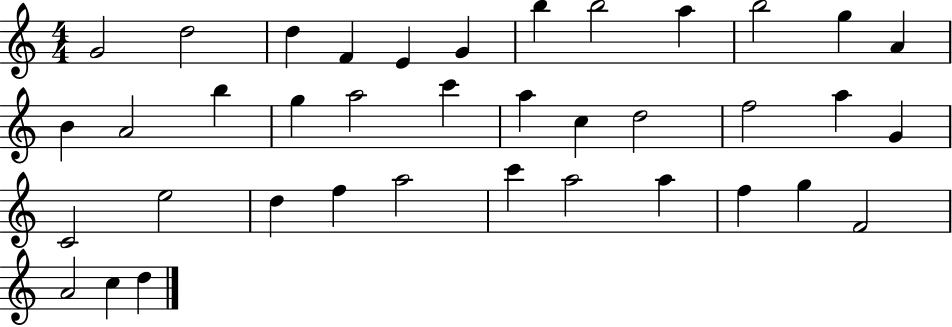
{
  \clef treble
  \numericTimeSignature
  \time 4/4
  \key c \major
  g'2 d''2 | d''4 f'4 e'4 g'4 | b''4 b''2 a''4 | b''2 g''4 a'4 | \break b'4 a'2 b''4 | g''4 a''2 c'''4 | a''4 c''4 d''2 | f''2 a''4 g'4 | \break c'2 e''2 | d''4 f''4 a''2 | c'''4 a''2 a''4 | f''4 g''4 f'2 | \break a'2 c''4 d''4 | \bar "|."
}